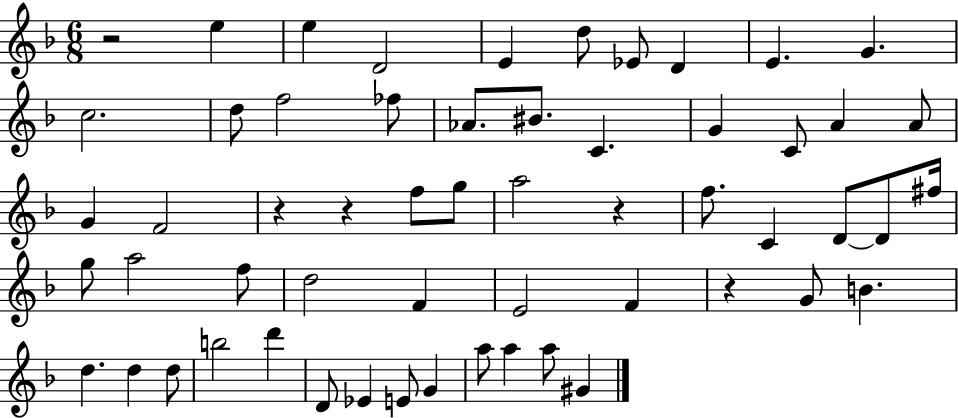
X:1
T:
M:6/8
L:1/8
K:F
z4 e2 | e2 D4 | E2 d _E D2 | E3 G3 |
c6 | d f4 _f | _A3/2 ^B3/2 C3 | G2 C A2 A |
G2 F4 | z2 z2 f g | a4 z2 | f3/2 C2 D- D ^f/2 |
g a4 f | d4 F2 | E4 F2 | z2 G =B3 |
d3 d2 d | =b4 d'2 | D _E2 =E G2 | a a2 a ^G2 |]